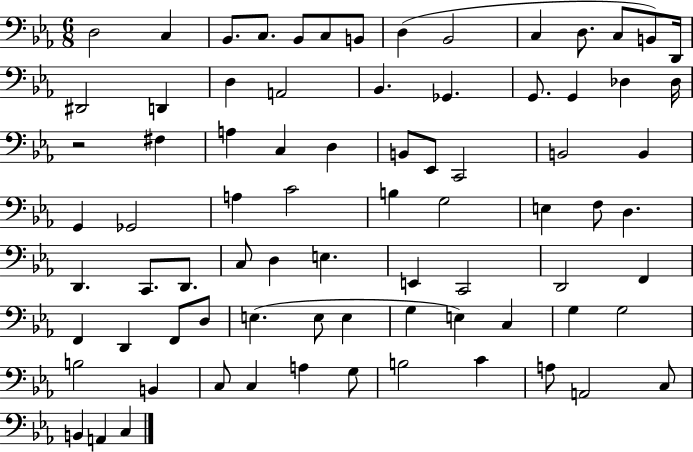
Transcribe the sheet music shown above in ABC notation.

X:1
T:
M:6/8
L:1/8
K:Eb clef=bass
D,4 C,2 | B,,3/2 C,3/2 B,, C, =B,, | (D,2 B,,4 | C,2 D,3/2 C, =B,,) D,,/2 |
^D,,4 =D,,2 | D,2 =A,,4 | B,,3 _G,,3 | G,,3/2 G,,2 _D,2 _D,/2 |
z4 ^F,2 | =A,2 C,2 D,2 | =B,, E,, C,,4 | =B,,4 =B,,2 |
G,,2 _G,,4 | =A,2 C4 | =B,2 G,4 | =E,2 F, D,3 |
D,,3 C,,3/2 D,,3/2 | C, D,2 =E,3 | =E,,2 C,,4 | D,,4 F,,2 |
F,,2 D,,2 F,, D, | (=E,3 =E, =E,2 | G,2 =E,2) C,2 | G,2 G,4 |
=B,4 =B,,2 | C, C,2 =A,2 G, | =B,4 C2 | =A, =A,,4 C, |
=B,,2 =A,,2 C,2 |]